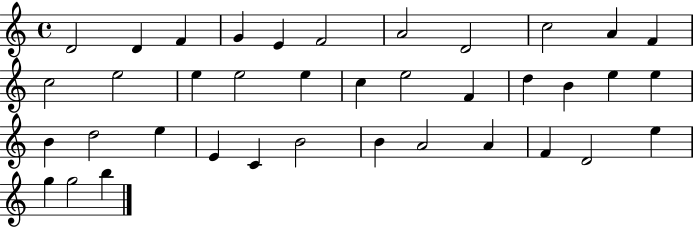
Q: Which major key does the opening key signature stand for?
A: C major